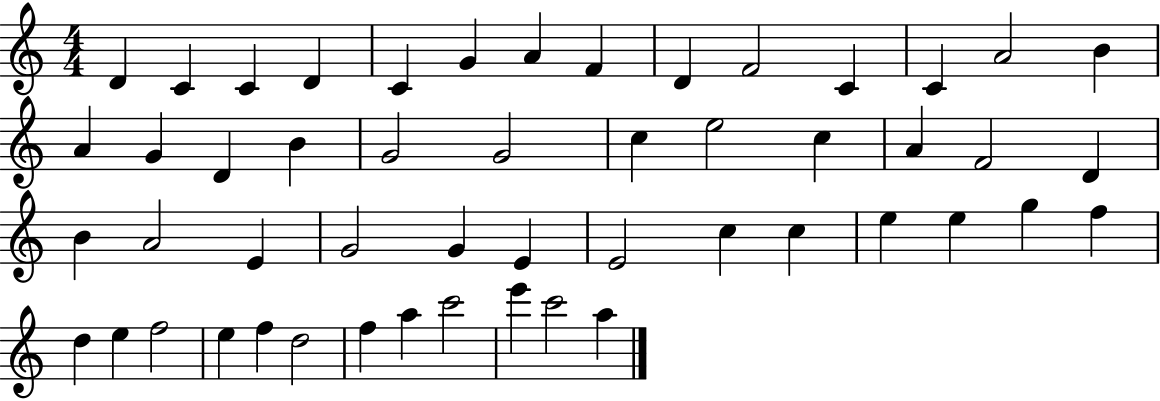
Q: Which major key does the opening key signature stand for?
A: C major